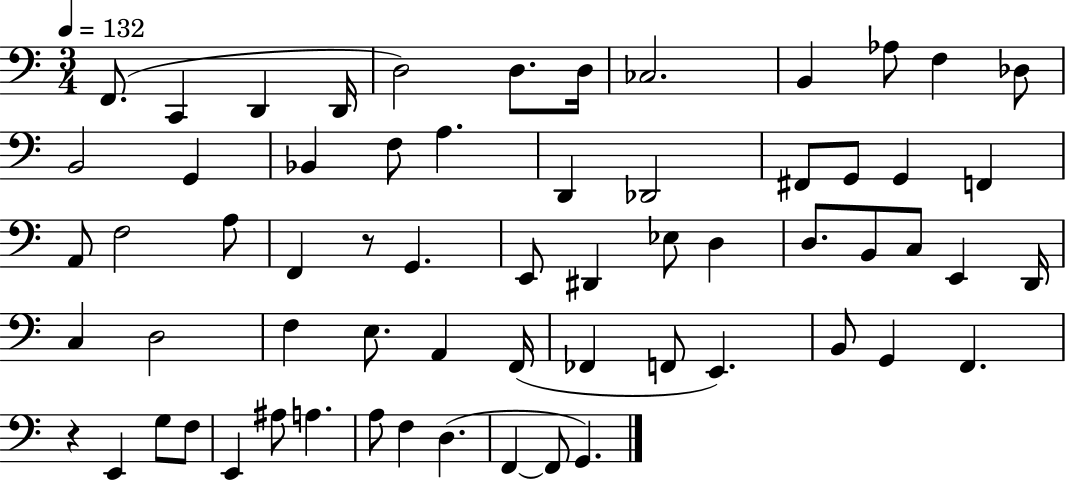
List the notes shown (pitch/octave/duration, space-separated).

F2/e. C2/q D2/q D2/s D3/h D3/e. D3/s Cb3/h. B2/q Ab3/e F3/q Db3/e B2/h G2/q Bb2/q F3/e A3/q. D2/q Db2/h F#2/e G2/e G2/q F2/q A2/e F3/h A3/e F2/q R/e G2/q. E2/e D#2/q Eb3/e D3/q D3/e. B2/e C3/e E2/q D2/s C3/q D3/h F3/q E3/e. A2/q F2/s Fb2/q F2/e E2/q. B2/e G2/q F2/q. R/q E2/q G3/e F3/e E2/q A#3/e A3/q. A3/e F3/q D3/q. F2/q F2/e G2/q.